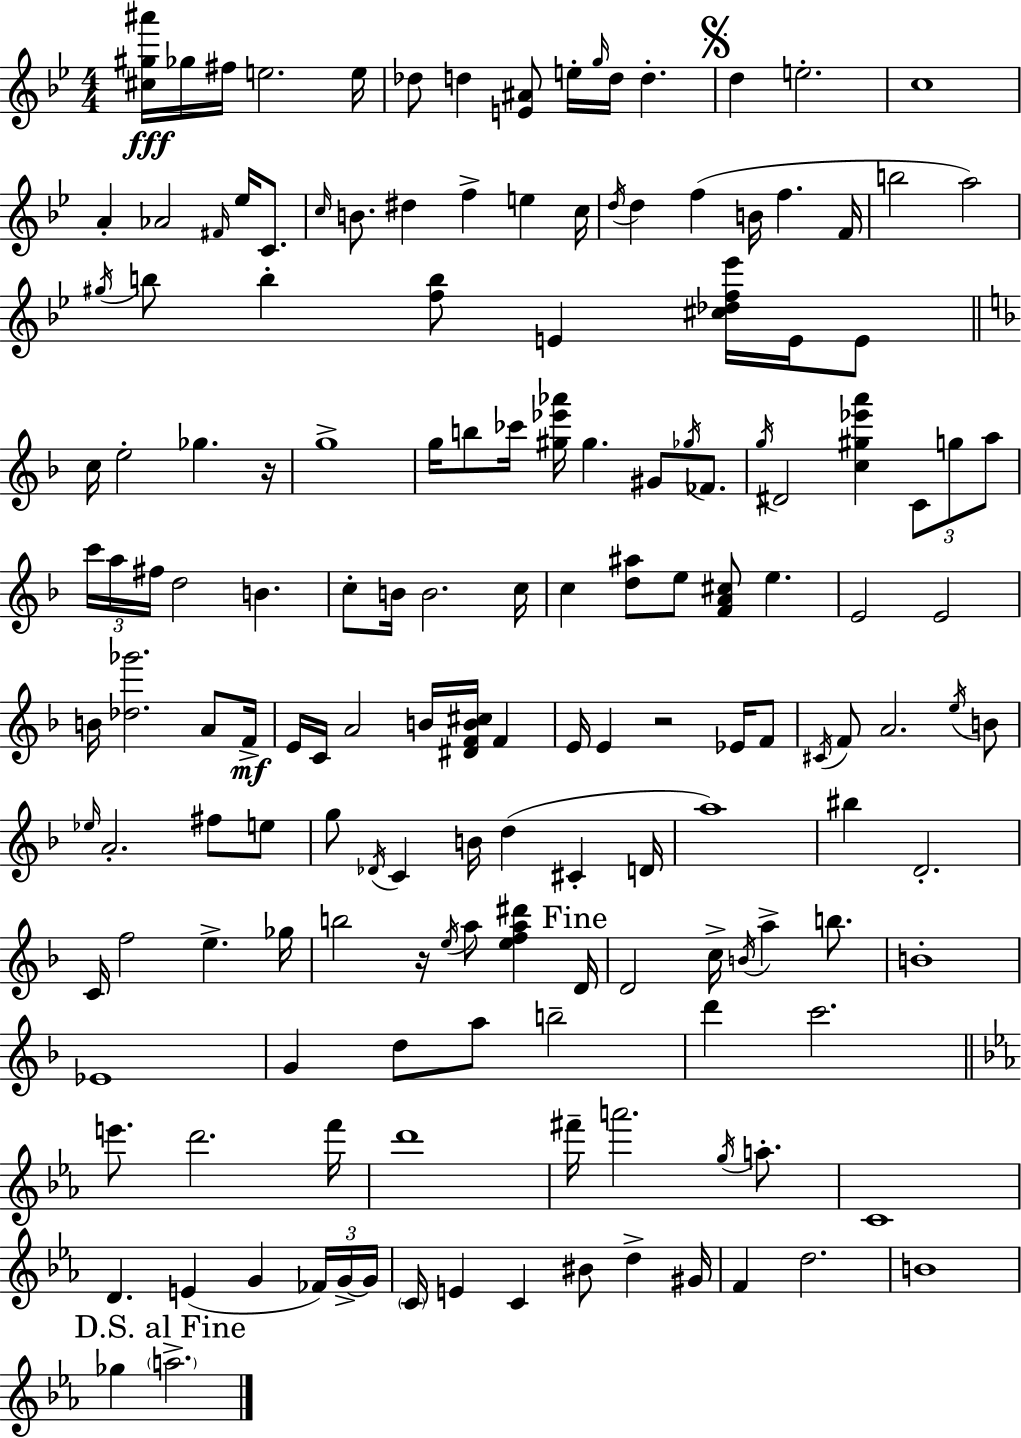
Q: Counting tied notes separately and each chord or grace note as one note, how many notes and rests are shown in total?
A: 160